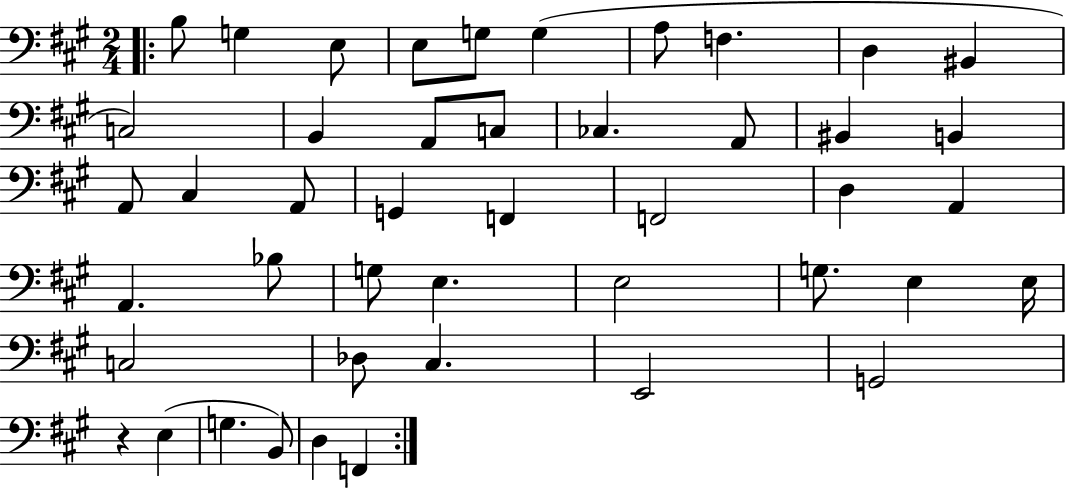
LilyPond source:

{
  \clef bass
  \numericTimeSignature
  \time 2/4
  \key a \major
  \repeat volta 2 { \bar ".|:" b8 g4 e8 | e8 g8 g4( | a8 f4. | d4 bis,4 | \break c2) | b,4 a,8 c8 | ces4. a,8 | bis,4 b,4 | \break a,8 cis4 a,8 | g,4 f,4 | f,2 | d4 a,4 | \break a,4. bes8 | g8 e4. | e2 | g8. e4 e16 | \break c2 | des8 cis4. | e,2 | g,2 | \break r4 e4( | g4. b,8) | d4 f,4 | }
}